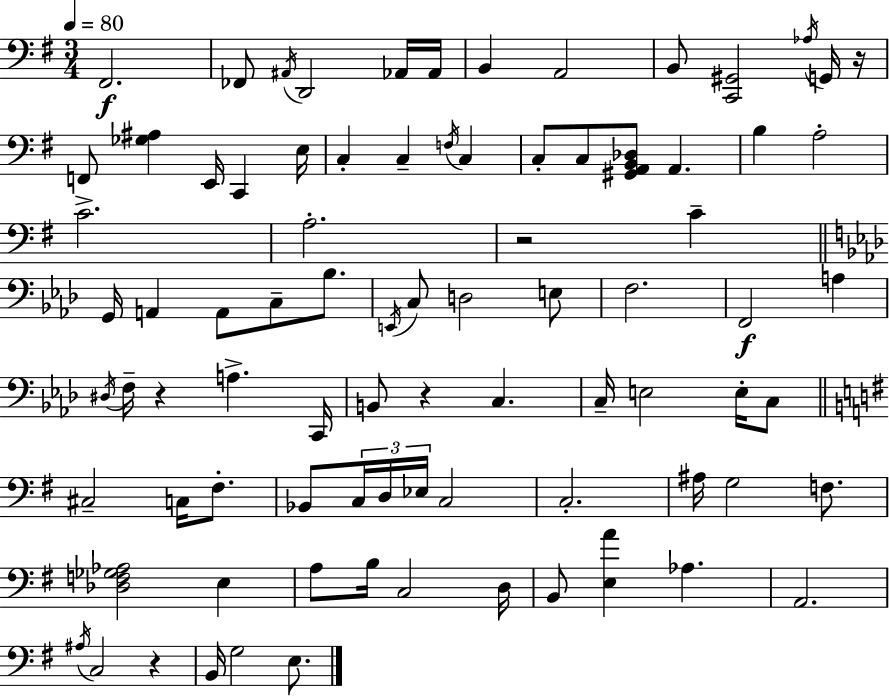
X:1
T:
M:3/4
L:1/8
Q:1/4=80
K:Em clef=bass
!f!F,,6 | _F,, {/^A,,/2} D,,4 _A,,/2 _A,,/2 | B,,2 A,,4 | B,, [C,,^G,,]4 {/_A,/2} =G,,/2 z/2 |
!accent!=F,, [_G,^A,]2 E,,/2 C,,2 E,/2 | .C,2 !tenuto!C,2 {/=F,/2} C,2 | .C, C, [^G,,A,,B,,_D,] A,,3 | B,2 .A,4 |
C6 | .A,6 | z4 !tenuto!C2 ||
K:Ab clef=bass
G,,/2 =A,,2 =A,, !tenuto!C, B,3/2 | {/=E,,/2} C, =D,4 =E, | F,6 | !f!F,,4 =A,2 |
{/^D,/2} !tenuto!F,/2 z2 !accent!=A,3 C,,/2 | =B,, z2 C,3 | !tenuto!C,/2 =E,4 .=E,/2 C, ||
K:G clef=bass
!tenuto!^C,4 =C,/2 .F,3/2 | _B,, (3C,/2 D,/2 _E,/2 C,4 | .C,6 | ^A,/2 G,4 =F,3/2 |
[_D,=F,_G,_A,]4 E,2 | A, B,/2 C,4 D,/2 | B,, [E,A]2 _A,3 | A,,6 |
{/^A,/2} C,4 z2 | B,,/2 G,4 E,3/2 |]